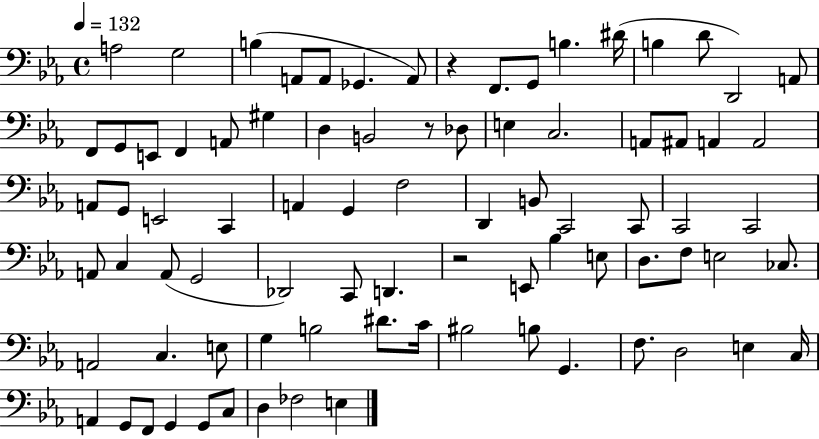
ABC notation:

X:1
T:
M:C
L:1/8
Q:1/4=132
K:Eb clef=bass
=A,4 G,4 | (=B,2 =A,, =A,, _G,,3 =A,,) | z2 F,,3/2 G,, =B,3 (^D/2 | =B,2 D D,,4) =A,, |
F,, G,, =E,, F,,2 =A,, ^G,2 | D,2 =B,,4 z _D, | =E,2 C,6 | =A,, ^A,, =A,,2 =A,,4 |
=A,, G,, =E,,4 C,,2 | =A,,2 G,,2 F,4 | D,,2 =B,, C,,4 C,, | C,,4 C,,4 |
=A,, C,2 (=A,, G,,4 | _D,,4) C,, =D,,3 | z4 =E,, B,2 =E, | D,3/2 F, =E,4 _C,3/2 |
=A,,4 C,3 =E, | G,2 =B,4 ^D3/2 C/2 | ^B,4 =B, G,,3 | F,3/2 D,4 =E,2 C,/2 |
=A,,2 G,, F,, G,,2 G,, C, | D,2 _F,4 =E,2 |]